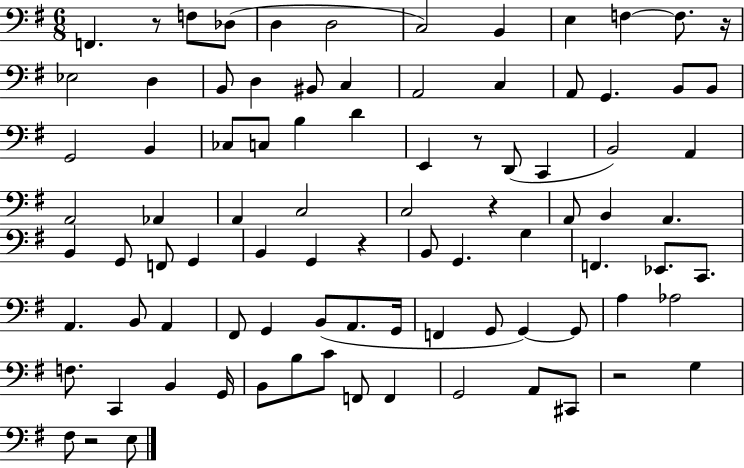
F2/q. R/e F3/e Db3/e D3/q D3/h C3/h B2/q E3/q F3/q F3/e. R/s Eb3/h D3/q B2/e D3/q B#2/e C3/q A2/h C3/q A2/e G2/q. B2/e B2/e G2/h B2/q Cb3/e C3/e B3/q D4/q E2/q R/e D2/e C2/q B2/h A2/q A2/h Ab2/q A2/q C3/h C3/h R/q A2/e B2/q A2/q. B2/q G2/e F2/e G2/q B2/q G2/q R/q B2/e G2/q. G3/q F2/q. Eb2/e. C2/e. A2/q. B2/e A2/q F#2/e G2/q B2/e A2/e. G2/s F2/q G2/e G2/q G2/e A3/q Ab3/h F3/e. C2/q B2/q G2/s B2/e B3/e C4/e F2/e F2/q G2/h A2/e C#2/e R/h G3/q F#3/e R/h E3/e